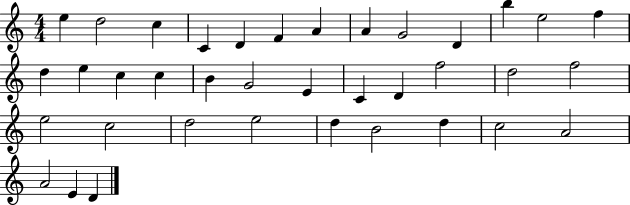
X:1
T:
M:4/4
L:1/8
K:C
e2 d4 c2 | C2 D2 F2 A2 | A2 G4 D2 | b2 e4 f2 |
d2 e2 c2 c2 | B2 G4 E2 | C2 D2 f4 | d4 f4 |
e4 c4 | d4 e4 | d2 B4 d2 | c4 A4 |
A4 E2 D2 |]